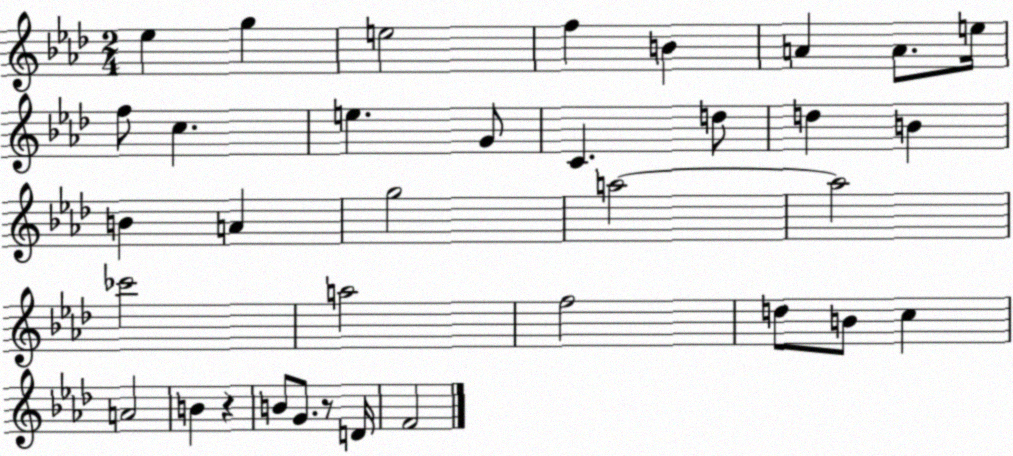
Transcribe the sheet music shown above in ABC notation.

X:1
T:
M:2/4
L:1/8
K:Ab
e2 g2 | =e4 | f2 =B2 | =A2 =A3/2 =e/2 |
f c3 | =e3 G | C3 =d | =d2 =B2 |
=B2 =A2 | g4 | =a4- | =a4 |
_c'4 | =a4 | f4 | =d =B c2 |
=A4 | =B2 z2 | =B G3/2 z =D/2 | F4 |]